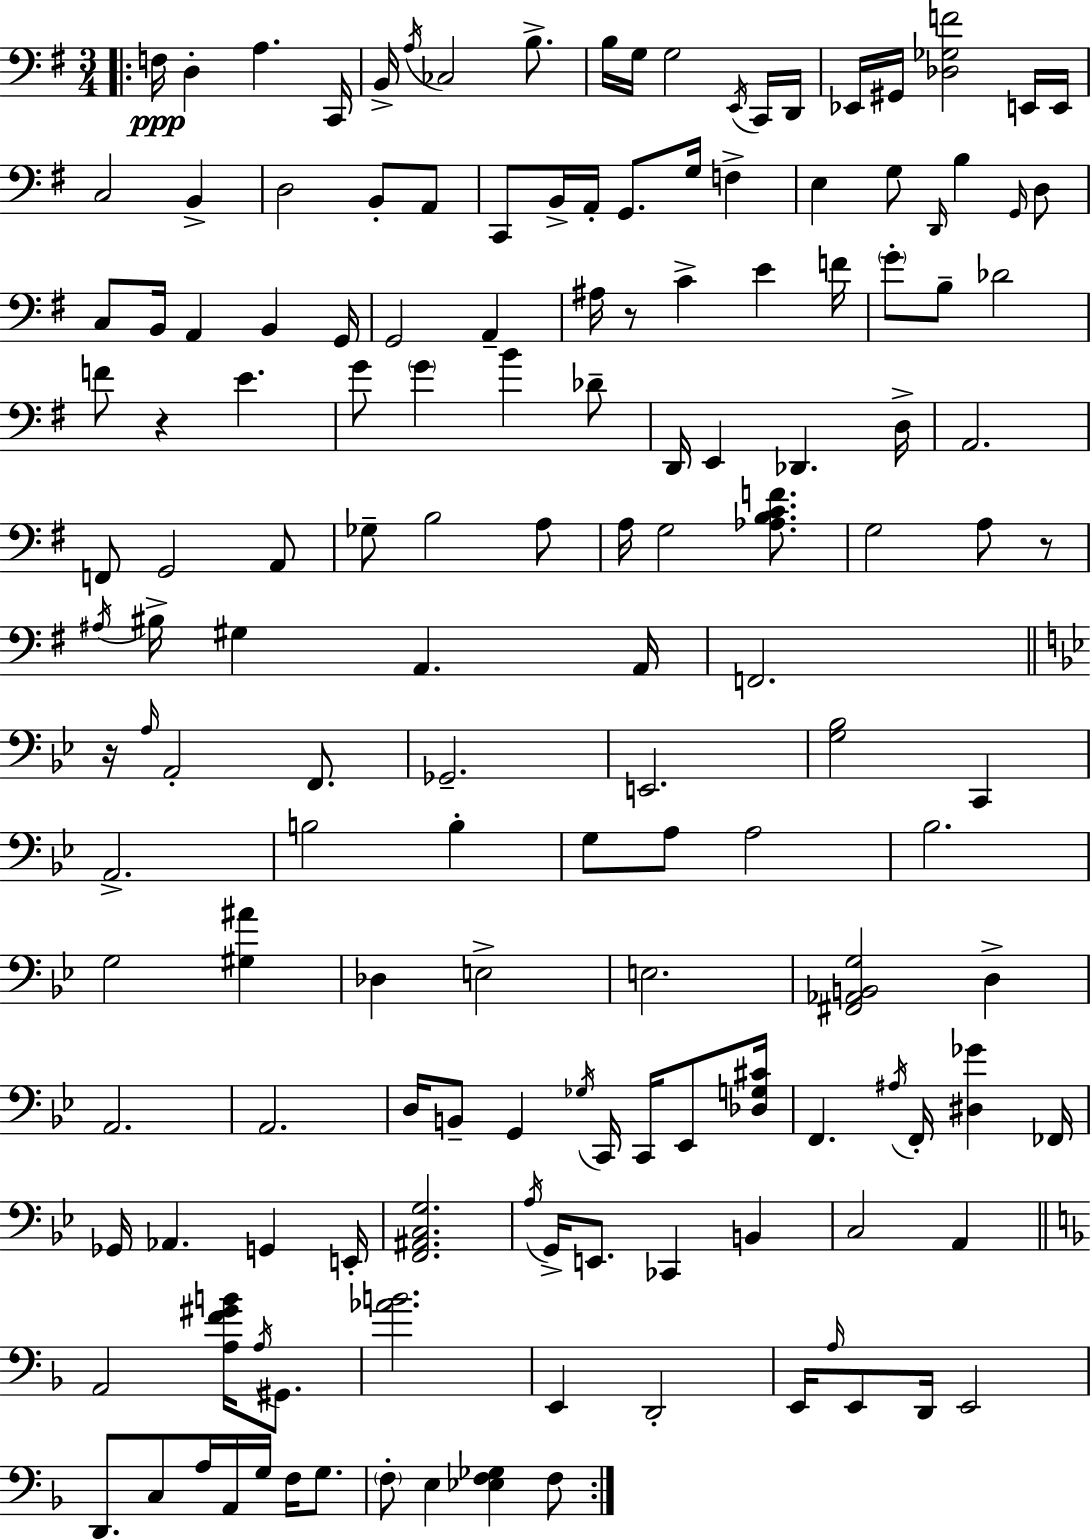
F3/s D3/q A3/q. C2/s B2/s {A3/s} Cb3/h B3/e. B3/s G3/s G3/h {E2/s} C2/s D2/s Eb2/s G#2/s [Db3,Gb3,F4]/h E2/s E2/s C3/h B2/q D3/h B2/e A2/e C2/e B2/s A2/s G2/e. G3/s F3/q E3/q G3/e {D2/s} B3/q {G2/s} D3/e C3/e B2/s A2/q B2/q G2/s G2/h A2/q A#3/s R/e C4/q E4/q F4/s G4/e B3/e Db4/h F4/e R/q E4/q. G4/e G4/q B4/q Db4/e D2/s E2/q Db2/q. D3/s A2/h. F2/e G2/h A2/e Gb3/e B3/h A3/e A3/s G3/h [Ab3,B3,C4,F4]/e. G3/h A3/e R/e {A#3/s} B#3/s G#3/q A2/q. A2/s F2/h. R/s {A3/s} A2/h F2/e. Gb2/h. E2/h. [G3,Bb3]/h C2/q A2/h. B3/h B3/q G3/e A3/e A3/h Bb3/h. G3/h [G#3,A#4]/q Db3/q E3/h E3/h. [F#2,Ab2,B2,G3]/h D3/q A2/h. A2/h. D3/s B2/e G2/q {Gb3/s} C2/s C2/s Eb2/e [Db3,G3,C#4]/s F2/q. {A#3/s} F2/s [D#3,Gb4]/q Fb2/s Gb2/s Ab2/q. G2/q E2/s [F2,A#2,C3,G3]/h. {A3/s} G2/s E2/e. Cb2/q B2/q C3/h A2/q A2/h [A3,F4,G#4,B4]/s {A3/s} G#2/e. [Ab4,B4]/h. E2/q D2/h E2/s {A3/s} E2/e D2/s E2/h D2/e. C3/e A3/s A2/s G3/s F3/s G3/e. F3/e E3/q [Eb3,F3,Gb3]/q F3/e